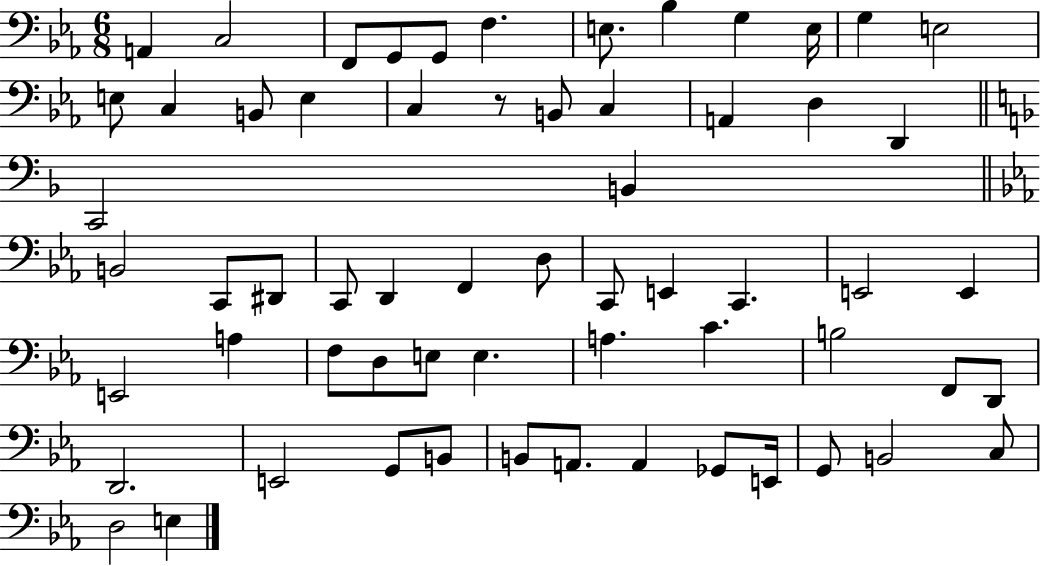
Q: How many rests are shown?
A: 1